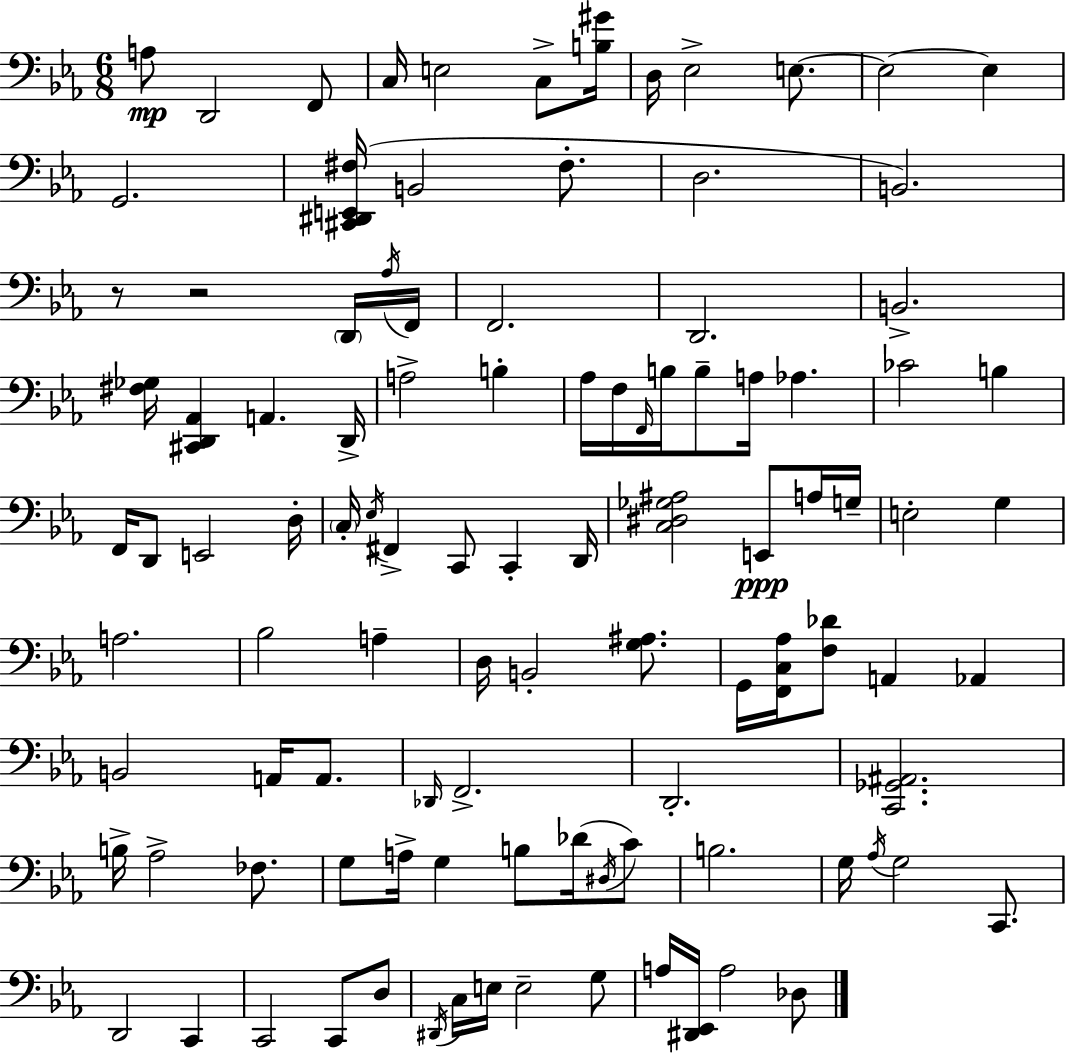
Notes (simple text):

A3/e D2/h F2/e C3/s E3/h C3/e [B3,G#4]/s D3/s Eb3/h E3/e. E3/h E3/q G2/h. [C#2,D#2,E2,F#3]/s B2/h F#3/e. D3/h. B2/h. R/e R/h D2/s {Ab3/s} F2/s F2/h. D2/h. B2/h. [F#3,Gb3]/s [C#2,D2,Ab2]/q A2/q. D2/s A3/h B3/q Ab3/s F3/s {F2/s} B3/s B3/e A3/s Ab3/q. Cb4/h B3/q F2/s D2/e E2/h D3/s C3/s {Eb3/s} F#2/q C2/e C2/q D2/s [C3,D#3,Gb3,A#3]/h E2/e A3/s G3/s E3/h G3/q A3/h. Bb3/h A3/q D3/s B2/h [G3,A#3]/e. G2/s [F2,C3,Ab3]/s [F3,Db4]/e A2/q Ab2/q B2/h A2/s A2/e. {Db2/s} F2/h. D2/h. [C2,Gb2,A#2]/h. B3/s Ab3/h Fb3/e. G3/e A3/s G3/q B3/e Db4/s {D#3/s} C4/e B3/h. G3/s {Ab3/s} G3/h C2/e. D2/h C2/q C2/h C2/e D3/e {D#2/s} C3/s E3/s E3/h G3/e A3/s [D#2,Eb2]/s A3/h Db3/e